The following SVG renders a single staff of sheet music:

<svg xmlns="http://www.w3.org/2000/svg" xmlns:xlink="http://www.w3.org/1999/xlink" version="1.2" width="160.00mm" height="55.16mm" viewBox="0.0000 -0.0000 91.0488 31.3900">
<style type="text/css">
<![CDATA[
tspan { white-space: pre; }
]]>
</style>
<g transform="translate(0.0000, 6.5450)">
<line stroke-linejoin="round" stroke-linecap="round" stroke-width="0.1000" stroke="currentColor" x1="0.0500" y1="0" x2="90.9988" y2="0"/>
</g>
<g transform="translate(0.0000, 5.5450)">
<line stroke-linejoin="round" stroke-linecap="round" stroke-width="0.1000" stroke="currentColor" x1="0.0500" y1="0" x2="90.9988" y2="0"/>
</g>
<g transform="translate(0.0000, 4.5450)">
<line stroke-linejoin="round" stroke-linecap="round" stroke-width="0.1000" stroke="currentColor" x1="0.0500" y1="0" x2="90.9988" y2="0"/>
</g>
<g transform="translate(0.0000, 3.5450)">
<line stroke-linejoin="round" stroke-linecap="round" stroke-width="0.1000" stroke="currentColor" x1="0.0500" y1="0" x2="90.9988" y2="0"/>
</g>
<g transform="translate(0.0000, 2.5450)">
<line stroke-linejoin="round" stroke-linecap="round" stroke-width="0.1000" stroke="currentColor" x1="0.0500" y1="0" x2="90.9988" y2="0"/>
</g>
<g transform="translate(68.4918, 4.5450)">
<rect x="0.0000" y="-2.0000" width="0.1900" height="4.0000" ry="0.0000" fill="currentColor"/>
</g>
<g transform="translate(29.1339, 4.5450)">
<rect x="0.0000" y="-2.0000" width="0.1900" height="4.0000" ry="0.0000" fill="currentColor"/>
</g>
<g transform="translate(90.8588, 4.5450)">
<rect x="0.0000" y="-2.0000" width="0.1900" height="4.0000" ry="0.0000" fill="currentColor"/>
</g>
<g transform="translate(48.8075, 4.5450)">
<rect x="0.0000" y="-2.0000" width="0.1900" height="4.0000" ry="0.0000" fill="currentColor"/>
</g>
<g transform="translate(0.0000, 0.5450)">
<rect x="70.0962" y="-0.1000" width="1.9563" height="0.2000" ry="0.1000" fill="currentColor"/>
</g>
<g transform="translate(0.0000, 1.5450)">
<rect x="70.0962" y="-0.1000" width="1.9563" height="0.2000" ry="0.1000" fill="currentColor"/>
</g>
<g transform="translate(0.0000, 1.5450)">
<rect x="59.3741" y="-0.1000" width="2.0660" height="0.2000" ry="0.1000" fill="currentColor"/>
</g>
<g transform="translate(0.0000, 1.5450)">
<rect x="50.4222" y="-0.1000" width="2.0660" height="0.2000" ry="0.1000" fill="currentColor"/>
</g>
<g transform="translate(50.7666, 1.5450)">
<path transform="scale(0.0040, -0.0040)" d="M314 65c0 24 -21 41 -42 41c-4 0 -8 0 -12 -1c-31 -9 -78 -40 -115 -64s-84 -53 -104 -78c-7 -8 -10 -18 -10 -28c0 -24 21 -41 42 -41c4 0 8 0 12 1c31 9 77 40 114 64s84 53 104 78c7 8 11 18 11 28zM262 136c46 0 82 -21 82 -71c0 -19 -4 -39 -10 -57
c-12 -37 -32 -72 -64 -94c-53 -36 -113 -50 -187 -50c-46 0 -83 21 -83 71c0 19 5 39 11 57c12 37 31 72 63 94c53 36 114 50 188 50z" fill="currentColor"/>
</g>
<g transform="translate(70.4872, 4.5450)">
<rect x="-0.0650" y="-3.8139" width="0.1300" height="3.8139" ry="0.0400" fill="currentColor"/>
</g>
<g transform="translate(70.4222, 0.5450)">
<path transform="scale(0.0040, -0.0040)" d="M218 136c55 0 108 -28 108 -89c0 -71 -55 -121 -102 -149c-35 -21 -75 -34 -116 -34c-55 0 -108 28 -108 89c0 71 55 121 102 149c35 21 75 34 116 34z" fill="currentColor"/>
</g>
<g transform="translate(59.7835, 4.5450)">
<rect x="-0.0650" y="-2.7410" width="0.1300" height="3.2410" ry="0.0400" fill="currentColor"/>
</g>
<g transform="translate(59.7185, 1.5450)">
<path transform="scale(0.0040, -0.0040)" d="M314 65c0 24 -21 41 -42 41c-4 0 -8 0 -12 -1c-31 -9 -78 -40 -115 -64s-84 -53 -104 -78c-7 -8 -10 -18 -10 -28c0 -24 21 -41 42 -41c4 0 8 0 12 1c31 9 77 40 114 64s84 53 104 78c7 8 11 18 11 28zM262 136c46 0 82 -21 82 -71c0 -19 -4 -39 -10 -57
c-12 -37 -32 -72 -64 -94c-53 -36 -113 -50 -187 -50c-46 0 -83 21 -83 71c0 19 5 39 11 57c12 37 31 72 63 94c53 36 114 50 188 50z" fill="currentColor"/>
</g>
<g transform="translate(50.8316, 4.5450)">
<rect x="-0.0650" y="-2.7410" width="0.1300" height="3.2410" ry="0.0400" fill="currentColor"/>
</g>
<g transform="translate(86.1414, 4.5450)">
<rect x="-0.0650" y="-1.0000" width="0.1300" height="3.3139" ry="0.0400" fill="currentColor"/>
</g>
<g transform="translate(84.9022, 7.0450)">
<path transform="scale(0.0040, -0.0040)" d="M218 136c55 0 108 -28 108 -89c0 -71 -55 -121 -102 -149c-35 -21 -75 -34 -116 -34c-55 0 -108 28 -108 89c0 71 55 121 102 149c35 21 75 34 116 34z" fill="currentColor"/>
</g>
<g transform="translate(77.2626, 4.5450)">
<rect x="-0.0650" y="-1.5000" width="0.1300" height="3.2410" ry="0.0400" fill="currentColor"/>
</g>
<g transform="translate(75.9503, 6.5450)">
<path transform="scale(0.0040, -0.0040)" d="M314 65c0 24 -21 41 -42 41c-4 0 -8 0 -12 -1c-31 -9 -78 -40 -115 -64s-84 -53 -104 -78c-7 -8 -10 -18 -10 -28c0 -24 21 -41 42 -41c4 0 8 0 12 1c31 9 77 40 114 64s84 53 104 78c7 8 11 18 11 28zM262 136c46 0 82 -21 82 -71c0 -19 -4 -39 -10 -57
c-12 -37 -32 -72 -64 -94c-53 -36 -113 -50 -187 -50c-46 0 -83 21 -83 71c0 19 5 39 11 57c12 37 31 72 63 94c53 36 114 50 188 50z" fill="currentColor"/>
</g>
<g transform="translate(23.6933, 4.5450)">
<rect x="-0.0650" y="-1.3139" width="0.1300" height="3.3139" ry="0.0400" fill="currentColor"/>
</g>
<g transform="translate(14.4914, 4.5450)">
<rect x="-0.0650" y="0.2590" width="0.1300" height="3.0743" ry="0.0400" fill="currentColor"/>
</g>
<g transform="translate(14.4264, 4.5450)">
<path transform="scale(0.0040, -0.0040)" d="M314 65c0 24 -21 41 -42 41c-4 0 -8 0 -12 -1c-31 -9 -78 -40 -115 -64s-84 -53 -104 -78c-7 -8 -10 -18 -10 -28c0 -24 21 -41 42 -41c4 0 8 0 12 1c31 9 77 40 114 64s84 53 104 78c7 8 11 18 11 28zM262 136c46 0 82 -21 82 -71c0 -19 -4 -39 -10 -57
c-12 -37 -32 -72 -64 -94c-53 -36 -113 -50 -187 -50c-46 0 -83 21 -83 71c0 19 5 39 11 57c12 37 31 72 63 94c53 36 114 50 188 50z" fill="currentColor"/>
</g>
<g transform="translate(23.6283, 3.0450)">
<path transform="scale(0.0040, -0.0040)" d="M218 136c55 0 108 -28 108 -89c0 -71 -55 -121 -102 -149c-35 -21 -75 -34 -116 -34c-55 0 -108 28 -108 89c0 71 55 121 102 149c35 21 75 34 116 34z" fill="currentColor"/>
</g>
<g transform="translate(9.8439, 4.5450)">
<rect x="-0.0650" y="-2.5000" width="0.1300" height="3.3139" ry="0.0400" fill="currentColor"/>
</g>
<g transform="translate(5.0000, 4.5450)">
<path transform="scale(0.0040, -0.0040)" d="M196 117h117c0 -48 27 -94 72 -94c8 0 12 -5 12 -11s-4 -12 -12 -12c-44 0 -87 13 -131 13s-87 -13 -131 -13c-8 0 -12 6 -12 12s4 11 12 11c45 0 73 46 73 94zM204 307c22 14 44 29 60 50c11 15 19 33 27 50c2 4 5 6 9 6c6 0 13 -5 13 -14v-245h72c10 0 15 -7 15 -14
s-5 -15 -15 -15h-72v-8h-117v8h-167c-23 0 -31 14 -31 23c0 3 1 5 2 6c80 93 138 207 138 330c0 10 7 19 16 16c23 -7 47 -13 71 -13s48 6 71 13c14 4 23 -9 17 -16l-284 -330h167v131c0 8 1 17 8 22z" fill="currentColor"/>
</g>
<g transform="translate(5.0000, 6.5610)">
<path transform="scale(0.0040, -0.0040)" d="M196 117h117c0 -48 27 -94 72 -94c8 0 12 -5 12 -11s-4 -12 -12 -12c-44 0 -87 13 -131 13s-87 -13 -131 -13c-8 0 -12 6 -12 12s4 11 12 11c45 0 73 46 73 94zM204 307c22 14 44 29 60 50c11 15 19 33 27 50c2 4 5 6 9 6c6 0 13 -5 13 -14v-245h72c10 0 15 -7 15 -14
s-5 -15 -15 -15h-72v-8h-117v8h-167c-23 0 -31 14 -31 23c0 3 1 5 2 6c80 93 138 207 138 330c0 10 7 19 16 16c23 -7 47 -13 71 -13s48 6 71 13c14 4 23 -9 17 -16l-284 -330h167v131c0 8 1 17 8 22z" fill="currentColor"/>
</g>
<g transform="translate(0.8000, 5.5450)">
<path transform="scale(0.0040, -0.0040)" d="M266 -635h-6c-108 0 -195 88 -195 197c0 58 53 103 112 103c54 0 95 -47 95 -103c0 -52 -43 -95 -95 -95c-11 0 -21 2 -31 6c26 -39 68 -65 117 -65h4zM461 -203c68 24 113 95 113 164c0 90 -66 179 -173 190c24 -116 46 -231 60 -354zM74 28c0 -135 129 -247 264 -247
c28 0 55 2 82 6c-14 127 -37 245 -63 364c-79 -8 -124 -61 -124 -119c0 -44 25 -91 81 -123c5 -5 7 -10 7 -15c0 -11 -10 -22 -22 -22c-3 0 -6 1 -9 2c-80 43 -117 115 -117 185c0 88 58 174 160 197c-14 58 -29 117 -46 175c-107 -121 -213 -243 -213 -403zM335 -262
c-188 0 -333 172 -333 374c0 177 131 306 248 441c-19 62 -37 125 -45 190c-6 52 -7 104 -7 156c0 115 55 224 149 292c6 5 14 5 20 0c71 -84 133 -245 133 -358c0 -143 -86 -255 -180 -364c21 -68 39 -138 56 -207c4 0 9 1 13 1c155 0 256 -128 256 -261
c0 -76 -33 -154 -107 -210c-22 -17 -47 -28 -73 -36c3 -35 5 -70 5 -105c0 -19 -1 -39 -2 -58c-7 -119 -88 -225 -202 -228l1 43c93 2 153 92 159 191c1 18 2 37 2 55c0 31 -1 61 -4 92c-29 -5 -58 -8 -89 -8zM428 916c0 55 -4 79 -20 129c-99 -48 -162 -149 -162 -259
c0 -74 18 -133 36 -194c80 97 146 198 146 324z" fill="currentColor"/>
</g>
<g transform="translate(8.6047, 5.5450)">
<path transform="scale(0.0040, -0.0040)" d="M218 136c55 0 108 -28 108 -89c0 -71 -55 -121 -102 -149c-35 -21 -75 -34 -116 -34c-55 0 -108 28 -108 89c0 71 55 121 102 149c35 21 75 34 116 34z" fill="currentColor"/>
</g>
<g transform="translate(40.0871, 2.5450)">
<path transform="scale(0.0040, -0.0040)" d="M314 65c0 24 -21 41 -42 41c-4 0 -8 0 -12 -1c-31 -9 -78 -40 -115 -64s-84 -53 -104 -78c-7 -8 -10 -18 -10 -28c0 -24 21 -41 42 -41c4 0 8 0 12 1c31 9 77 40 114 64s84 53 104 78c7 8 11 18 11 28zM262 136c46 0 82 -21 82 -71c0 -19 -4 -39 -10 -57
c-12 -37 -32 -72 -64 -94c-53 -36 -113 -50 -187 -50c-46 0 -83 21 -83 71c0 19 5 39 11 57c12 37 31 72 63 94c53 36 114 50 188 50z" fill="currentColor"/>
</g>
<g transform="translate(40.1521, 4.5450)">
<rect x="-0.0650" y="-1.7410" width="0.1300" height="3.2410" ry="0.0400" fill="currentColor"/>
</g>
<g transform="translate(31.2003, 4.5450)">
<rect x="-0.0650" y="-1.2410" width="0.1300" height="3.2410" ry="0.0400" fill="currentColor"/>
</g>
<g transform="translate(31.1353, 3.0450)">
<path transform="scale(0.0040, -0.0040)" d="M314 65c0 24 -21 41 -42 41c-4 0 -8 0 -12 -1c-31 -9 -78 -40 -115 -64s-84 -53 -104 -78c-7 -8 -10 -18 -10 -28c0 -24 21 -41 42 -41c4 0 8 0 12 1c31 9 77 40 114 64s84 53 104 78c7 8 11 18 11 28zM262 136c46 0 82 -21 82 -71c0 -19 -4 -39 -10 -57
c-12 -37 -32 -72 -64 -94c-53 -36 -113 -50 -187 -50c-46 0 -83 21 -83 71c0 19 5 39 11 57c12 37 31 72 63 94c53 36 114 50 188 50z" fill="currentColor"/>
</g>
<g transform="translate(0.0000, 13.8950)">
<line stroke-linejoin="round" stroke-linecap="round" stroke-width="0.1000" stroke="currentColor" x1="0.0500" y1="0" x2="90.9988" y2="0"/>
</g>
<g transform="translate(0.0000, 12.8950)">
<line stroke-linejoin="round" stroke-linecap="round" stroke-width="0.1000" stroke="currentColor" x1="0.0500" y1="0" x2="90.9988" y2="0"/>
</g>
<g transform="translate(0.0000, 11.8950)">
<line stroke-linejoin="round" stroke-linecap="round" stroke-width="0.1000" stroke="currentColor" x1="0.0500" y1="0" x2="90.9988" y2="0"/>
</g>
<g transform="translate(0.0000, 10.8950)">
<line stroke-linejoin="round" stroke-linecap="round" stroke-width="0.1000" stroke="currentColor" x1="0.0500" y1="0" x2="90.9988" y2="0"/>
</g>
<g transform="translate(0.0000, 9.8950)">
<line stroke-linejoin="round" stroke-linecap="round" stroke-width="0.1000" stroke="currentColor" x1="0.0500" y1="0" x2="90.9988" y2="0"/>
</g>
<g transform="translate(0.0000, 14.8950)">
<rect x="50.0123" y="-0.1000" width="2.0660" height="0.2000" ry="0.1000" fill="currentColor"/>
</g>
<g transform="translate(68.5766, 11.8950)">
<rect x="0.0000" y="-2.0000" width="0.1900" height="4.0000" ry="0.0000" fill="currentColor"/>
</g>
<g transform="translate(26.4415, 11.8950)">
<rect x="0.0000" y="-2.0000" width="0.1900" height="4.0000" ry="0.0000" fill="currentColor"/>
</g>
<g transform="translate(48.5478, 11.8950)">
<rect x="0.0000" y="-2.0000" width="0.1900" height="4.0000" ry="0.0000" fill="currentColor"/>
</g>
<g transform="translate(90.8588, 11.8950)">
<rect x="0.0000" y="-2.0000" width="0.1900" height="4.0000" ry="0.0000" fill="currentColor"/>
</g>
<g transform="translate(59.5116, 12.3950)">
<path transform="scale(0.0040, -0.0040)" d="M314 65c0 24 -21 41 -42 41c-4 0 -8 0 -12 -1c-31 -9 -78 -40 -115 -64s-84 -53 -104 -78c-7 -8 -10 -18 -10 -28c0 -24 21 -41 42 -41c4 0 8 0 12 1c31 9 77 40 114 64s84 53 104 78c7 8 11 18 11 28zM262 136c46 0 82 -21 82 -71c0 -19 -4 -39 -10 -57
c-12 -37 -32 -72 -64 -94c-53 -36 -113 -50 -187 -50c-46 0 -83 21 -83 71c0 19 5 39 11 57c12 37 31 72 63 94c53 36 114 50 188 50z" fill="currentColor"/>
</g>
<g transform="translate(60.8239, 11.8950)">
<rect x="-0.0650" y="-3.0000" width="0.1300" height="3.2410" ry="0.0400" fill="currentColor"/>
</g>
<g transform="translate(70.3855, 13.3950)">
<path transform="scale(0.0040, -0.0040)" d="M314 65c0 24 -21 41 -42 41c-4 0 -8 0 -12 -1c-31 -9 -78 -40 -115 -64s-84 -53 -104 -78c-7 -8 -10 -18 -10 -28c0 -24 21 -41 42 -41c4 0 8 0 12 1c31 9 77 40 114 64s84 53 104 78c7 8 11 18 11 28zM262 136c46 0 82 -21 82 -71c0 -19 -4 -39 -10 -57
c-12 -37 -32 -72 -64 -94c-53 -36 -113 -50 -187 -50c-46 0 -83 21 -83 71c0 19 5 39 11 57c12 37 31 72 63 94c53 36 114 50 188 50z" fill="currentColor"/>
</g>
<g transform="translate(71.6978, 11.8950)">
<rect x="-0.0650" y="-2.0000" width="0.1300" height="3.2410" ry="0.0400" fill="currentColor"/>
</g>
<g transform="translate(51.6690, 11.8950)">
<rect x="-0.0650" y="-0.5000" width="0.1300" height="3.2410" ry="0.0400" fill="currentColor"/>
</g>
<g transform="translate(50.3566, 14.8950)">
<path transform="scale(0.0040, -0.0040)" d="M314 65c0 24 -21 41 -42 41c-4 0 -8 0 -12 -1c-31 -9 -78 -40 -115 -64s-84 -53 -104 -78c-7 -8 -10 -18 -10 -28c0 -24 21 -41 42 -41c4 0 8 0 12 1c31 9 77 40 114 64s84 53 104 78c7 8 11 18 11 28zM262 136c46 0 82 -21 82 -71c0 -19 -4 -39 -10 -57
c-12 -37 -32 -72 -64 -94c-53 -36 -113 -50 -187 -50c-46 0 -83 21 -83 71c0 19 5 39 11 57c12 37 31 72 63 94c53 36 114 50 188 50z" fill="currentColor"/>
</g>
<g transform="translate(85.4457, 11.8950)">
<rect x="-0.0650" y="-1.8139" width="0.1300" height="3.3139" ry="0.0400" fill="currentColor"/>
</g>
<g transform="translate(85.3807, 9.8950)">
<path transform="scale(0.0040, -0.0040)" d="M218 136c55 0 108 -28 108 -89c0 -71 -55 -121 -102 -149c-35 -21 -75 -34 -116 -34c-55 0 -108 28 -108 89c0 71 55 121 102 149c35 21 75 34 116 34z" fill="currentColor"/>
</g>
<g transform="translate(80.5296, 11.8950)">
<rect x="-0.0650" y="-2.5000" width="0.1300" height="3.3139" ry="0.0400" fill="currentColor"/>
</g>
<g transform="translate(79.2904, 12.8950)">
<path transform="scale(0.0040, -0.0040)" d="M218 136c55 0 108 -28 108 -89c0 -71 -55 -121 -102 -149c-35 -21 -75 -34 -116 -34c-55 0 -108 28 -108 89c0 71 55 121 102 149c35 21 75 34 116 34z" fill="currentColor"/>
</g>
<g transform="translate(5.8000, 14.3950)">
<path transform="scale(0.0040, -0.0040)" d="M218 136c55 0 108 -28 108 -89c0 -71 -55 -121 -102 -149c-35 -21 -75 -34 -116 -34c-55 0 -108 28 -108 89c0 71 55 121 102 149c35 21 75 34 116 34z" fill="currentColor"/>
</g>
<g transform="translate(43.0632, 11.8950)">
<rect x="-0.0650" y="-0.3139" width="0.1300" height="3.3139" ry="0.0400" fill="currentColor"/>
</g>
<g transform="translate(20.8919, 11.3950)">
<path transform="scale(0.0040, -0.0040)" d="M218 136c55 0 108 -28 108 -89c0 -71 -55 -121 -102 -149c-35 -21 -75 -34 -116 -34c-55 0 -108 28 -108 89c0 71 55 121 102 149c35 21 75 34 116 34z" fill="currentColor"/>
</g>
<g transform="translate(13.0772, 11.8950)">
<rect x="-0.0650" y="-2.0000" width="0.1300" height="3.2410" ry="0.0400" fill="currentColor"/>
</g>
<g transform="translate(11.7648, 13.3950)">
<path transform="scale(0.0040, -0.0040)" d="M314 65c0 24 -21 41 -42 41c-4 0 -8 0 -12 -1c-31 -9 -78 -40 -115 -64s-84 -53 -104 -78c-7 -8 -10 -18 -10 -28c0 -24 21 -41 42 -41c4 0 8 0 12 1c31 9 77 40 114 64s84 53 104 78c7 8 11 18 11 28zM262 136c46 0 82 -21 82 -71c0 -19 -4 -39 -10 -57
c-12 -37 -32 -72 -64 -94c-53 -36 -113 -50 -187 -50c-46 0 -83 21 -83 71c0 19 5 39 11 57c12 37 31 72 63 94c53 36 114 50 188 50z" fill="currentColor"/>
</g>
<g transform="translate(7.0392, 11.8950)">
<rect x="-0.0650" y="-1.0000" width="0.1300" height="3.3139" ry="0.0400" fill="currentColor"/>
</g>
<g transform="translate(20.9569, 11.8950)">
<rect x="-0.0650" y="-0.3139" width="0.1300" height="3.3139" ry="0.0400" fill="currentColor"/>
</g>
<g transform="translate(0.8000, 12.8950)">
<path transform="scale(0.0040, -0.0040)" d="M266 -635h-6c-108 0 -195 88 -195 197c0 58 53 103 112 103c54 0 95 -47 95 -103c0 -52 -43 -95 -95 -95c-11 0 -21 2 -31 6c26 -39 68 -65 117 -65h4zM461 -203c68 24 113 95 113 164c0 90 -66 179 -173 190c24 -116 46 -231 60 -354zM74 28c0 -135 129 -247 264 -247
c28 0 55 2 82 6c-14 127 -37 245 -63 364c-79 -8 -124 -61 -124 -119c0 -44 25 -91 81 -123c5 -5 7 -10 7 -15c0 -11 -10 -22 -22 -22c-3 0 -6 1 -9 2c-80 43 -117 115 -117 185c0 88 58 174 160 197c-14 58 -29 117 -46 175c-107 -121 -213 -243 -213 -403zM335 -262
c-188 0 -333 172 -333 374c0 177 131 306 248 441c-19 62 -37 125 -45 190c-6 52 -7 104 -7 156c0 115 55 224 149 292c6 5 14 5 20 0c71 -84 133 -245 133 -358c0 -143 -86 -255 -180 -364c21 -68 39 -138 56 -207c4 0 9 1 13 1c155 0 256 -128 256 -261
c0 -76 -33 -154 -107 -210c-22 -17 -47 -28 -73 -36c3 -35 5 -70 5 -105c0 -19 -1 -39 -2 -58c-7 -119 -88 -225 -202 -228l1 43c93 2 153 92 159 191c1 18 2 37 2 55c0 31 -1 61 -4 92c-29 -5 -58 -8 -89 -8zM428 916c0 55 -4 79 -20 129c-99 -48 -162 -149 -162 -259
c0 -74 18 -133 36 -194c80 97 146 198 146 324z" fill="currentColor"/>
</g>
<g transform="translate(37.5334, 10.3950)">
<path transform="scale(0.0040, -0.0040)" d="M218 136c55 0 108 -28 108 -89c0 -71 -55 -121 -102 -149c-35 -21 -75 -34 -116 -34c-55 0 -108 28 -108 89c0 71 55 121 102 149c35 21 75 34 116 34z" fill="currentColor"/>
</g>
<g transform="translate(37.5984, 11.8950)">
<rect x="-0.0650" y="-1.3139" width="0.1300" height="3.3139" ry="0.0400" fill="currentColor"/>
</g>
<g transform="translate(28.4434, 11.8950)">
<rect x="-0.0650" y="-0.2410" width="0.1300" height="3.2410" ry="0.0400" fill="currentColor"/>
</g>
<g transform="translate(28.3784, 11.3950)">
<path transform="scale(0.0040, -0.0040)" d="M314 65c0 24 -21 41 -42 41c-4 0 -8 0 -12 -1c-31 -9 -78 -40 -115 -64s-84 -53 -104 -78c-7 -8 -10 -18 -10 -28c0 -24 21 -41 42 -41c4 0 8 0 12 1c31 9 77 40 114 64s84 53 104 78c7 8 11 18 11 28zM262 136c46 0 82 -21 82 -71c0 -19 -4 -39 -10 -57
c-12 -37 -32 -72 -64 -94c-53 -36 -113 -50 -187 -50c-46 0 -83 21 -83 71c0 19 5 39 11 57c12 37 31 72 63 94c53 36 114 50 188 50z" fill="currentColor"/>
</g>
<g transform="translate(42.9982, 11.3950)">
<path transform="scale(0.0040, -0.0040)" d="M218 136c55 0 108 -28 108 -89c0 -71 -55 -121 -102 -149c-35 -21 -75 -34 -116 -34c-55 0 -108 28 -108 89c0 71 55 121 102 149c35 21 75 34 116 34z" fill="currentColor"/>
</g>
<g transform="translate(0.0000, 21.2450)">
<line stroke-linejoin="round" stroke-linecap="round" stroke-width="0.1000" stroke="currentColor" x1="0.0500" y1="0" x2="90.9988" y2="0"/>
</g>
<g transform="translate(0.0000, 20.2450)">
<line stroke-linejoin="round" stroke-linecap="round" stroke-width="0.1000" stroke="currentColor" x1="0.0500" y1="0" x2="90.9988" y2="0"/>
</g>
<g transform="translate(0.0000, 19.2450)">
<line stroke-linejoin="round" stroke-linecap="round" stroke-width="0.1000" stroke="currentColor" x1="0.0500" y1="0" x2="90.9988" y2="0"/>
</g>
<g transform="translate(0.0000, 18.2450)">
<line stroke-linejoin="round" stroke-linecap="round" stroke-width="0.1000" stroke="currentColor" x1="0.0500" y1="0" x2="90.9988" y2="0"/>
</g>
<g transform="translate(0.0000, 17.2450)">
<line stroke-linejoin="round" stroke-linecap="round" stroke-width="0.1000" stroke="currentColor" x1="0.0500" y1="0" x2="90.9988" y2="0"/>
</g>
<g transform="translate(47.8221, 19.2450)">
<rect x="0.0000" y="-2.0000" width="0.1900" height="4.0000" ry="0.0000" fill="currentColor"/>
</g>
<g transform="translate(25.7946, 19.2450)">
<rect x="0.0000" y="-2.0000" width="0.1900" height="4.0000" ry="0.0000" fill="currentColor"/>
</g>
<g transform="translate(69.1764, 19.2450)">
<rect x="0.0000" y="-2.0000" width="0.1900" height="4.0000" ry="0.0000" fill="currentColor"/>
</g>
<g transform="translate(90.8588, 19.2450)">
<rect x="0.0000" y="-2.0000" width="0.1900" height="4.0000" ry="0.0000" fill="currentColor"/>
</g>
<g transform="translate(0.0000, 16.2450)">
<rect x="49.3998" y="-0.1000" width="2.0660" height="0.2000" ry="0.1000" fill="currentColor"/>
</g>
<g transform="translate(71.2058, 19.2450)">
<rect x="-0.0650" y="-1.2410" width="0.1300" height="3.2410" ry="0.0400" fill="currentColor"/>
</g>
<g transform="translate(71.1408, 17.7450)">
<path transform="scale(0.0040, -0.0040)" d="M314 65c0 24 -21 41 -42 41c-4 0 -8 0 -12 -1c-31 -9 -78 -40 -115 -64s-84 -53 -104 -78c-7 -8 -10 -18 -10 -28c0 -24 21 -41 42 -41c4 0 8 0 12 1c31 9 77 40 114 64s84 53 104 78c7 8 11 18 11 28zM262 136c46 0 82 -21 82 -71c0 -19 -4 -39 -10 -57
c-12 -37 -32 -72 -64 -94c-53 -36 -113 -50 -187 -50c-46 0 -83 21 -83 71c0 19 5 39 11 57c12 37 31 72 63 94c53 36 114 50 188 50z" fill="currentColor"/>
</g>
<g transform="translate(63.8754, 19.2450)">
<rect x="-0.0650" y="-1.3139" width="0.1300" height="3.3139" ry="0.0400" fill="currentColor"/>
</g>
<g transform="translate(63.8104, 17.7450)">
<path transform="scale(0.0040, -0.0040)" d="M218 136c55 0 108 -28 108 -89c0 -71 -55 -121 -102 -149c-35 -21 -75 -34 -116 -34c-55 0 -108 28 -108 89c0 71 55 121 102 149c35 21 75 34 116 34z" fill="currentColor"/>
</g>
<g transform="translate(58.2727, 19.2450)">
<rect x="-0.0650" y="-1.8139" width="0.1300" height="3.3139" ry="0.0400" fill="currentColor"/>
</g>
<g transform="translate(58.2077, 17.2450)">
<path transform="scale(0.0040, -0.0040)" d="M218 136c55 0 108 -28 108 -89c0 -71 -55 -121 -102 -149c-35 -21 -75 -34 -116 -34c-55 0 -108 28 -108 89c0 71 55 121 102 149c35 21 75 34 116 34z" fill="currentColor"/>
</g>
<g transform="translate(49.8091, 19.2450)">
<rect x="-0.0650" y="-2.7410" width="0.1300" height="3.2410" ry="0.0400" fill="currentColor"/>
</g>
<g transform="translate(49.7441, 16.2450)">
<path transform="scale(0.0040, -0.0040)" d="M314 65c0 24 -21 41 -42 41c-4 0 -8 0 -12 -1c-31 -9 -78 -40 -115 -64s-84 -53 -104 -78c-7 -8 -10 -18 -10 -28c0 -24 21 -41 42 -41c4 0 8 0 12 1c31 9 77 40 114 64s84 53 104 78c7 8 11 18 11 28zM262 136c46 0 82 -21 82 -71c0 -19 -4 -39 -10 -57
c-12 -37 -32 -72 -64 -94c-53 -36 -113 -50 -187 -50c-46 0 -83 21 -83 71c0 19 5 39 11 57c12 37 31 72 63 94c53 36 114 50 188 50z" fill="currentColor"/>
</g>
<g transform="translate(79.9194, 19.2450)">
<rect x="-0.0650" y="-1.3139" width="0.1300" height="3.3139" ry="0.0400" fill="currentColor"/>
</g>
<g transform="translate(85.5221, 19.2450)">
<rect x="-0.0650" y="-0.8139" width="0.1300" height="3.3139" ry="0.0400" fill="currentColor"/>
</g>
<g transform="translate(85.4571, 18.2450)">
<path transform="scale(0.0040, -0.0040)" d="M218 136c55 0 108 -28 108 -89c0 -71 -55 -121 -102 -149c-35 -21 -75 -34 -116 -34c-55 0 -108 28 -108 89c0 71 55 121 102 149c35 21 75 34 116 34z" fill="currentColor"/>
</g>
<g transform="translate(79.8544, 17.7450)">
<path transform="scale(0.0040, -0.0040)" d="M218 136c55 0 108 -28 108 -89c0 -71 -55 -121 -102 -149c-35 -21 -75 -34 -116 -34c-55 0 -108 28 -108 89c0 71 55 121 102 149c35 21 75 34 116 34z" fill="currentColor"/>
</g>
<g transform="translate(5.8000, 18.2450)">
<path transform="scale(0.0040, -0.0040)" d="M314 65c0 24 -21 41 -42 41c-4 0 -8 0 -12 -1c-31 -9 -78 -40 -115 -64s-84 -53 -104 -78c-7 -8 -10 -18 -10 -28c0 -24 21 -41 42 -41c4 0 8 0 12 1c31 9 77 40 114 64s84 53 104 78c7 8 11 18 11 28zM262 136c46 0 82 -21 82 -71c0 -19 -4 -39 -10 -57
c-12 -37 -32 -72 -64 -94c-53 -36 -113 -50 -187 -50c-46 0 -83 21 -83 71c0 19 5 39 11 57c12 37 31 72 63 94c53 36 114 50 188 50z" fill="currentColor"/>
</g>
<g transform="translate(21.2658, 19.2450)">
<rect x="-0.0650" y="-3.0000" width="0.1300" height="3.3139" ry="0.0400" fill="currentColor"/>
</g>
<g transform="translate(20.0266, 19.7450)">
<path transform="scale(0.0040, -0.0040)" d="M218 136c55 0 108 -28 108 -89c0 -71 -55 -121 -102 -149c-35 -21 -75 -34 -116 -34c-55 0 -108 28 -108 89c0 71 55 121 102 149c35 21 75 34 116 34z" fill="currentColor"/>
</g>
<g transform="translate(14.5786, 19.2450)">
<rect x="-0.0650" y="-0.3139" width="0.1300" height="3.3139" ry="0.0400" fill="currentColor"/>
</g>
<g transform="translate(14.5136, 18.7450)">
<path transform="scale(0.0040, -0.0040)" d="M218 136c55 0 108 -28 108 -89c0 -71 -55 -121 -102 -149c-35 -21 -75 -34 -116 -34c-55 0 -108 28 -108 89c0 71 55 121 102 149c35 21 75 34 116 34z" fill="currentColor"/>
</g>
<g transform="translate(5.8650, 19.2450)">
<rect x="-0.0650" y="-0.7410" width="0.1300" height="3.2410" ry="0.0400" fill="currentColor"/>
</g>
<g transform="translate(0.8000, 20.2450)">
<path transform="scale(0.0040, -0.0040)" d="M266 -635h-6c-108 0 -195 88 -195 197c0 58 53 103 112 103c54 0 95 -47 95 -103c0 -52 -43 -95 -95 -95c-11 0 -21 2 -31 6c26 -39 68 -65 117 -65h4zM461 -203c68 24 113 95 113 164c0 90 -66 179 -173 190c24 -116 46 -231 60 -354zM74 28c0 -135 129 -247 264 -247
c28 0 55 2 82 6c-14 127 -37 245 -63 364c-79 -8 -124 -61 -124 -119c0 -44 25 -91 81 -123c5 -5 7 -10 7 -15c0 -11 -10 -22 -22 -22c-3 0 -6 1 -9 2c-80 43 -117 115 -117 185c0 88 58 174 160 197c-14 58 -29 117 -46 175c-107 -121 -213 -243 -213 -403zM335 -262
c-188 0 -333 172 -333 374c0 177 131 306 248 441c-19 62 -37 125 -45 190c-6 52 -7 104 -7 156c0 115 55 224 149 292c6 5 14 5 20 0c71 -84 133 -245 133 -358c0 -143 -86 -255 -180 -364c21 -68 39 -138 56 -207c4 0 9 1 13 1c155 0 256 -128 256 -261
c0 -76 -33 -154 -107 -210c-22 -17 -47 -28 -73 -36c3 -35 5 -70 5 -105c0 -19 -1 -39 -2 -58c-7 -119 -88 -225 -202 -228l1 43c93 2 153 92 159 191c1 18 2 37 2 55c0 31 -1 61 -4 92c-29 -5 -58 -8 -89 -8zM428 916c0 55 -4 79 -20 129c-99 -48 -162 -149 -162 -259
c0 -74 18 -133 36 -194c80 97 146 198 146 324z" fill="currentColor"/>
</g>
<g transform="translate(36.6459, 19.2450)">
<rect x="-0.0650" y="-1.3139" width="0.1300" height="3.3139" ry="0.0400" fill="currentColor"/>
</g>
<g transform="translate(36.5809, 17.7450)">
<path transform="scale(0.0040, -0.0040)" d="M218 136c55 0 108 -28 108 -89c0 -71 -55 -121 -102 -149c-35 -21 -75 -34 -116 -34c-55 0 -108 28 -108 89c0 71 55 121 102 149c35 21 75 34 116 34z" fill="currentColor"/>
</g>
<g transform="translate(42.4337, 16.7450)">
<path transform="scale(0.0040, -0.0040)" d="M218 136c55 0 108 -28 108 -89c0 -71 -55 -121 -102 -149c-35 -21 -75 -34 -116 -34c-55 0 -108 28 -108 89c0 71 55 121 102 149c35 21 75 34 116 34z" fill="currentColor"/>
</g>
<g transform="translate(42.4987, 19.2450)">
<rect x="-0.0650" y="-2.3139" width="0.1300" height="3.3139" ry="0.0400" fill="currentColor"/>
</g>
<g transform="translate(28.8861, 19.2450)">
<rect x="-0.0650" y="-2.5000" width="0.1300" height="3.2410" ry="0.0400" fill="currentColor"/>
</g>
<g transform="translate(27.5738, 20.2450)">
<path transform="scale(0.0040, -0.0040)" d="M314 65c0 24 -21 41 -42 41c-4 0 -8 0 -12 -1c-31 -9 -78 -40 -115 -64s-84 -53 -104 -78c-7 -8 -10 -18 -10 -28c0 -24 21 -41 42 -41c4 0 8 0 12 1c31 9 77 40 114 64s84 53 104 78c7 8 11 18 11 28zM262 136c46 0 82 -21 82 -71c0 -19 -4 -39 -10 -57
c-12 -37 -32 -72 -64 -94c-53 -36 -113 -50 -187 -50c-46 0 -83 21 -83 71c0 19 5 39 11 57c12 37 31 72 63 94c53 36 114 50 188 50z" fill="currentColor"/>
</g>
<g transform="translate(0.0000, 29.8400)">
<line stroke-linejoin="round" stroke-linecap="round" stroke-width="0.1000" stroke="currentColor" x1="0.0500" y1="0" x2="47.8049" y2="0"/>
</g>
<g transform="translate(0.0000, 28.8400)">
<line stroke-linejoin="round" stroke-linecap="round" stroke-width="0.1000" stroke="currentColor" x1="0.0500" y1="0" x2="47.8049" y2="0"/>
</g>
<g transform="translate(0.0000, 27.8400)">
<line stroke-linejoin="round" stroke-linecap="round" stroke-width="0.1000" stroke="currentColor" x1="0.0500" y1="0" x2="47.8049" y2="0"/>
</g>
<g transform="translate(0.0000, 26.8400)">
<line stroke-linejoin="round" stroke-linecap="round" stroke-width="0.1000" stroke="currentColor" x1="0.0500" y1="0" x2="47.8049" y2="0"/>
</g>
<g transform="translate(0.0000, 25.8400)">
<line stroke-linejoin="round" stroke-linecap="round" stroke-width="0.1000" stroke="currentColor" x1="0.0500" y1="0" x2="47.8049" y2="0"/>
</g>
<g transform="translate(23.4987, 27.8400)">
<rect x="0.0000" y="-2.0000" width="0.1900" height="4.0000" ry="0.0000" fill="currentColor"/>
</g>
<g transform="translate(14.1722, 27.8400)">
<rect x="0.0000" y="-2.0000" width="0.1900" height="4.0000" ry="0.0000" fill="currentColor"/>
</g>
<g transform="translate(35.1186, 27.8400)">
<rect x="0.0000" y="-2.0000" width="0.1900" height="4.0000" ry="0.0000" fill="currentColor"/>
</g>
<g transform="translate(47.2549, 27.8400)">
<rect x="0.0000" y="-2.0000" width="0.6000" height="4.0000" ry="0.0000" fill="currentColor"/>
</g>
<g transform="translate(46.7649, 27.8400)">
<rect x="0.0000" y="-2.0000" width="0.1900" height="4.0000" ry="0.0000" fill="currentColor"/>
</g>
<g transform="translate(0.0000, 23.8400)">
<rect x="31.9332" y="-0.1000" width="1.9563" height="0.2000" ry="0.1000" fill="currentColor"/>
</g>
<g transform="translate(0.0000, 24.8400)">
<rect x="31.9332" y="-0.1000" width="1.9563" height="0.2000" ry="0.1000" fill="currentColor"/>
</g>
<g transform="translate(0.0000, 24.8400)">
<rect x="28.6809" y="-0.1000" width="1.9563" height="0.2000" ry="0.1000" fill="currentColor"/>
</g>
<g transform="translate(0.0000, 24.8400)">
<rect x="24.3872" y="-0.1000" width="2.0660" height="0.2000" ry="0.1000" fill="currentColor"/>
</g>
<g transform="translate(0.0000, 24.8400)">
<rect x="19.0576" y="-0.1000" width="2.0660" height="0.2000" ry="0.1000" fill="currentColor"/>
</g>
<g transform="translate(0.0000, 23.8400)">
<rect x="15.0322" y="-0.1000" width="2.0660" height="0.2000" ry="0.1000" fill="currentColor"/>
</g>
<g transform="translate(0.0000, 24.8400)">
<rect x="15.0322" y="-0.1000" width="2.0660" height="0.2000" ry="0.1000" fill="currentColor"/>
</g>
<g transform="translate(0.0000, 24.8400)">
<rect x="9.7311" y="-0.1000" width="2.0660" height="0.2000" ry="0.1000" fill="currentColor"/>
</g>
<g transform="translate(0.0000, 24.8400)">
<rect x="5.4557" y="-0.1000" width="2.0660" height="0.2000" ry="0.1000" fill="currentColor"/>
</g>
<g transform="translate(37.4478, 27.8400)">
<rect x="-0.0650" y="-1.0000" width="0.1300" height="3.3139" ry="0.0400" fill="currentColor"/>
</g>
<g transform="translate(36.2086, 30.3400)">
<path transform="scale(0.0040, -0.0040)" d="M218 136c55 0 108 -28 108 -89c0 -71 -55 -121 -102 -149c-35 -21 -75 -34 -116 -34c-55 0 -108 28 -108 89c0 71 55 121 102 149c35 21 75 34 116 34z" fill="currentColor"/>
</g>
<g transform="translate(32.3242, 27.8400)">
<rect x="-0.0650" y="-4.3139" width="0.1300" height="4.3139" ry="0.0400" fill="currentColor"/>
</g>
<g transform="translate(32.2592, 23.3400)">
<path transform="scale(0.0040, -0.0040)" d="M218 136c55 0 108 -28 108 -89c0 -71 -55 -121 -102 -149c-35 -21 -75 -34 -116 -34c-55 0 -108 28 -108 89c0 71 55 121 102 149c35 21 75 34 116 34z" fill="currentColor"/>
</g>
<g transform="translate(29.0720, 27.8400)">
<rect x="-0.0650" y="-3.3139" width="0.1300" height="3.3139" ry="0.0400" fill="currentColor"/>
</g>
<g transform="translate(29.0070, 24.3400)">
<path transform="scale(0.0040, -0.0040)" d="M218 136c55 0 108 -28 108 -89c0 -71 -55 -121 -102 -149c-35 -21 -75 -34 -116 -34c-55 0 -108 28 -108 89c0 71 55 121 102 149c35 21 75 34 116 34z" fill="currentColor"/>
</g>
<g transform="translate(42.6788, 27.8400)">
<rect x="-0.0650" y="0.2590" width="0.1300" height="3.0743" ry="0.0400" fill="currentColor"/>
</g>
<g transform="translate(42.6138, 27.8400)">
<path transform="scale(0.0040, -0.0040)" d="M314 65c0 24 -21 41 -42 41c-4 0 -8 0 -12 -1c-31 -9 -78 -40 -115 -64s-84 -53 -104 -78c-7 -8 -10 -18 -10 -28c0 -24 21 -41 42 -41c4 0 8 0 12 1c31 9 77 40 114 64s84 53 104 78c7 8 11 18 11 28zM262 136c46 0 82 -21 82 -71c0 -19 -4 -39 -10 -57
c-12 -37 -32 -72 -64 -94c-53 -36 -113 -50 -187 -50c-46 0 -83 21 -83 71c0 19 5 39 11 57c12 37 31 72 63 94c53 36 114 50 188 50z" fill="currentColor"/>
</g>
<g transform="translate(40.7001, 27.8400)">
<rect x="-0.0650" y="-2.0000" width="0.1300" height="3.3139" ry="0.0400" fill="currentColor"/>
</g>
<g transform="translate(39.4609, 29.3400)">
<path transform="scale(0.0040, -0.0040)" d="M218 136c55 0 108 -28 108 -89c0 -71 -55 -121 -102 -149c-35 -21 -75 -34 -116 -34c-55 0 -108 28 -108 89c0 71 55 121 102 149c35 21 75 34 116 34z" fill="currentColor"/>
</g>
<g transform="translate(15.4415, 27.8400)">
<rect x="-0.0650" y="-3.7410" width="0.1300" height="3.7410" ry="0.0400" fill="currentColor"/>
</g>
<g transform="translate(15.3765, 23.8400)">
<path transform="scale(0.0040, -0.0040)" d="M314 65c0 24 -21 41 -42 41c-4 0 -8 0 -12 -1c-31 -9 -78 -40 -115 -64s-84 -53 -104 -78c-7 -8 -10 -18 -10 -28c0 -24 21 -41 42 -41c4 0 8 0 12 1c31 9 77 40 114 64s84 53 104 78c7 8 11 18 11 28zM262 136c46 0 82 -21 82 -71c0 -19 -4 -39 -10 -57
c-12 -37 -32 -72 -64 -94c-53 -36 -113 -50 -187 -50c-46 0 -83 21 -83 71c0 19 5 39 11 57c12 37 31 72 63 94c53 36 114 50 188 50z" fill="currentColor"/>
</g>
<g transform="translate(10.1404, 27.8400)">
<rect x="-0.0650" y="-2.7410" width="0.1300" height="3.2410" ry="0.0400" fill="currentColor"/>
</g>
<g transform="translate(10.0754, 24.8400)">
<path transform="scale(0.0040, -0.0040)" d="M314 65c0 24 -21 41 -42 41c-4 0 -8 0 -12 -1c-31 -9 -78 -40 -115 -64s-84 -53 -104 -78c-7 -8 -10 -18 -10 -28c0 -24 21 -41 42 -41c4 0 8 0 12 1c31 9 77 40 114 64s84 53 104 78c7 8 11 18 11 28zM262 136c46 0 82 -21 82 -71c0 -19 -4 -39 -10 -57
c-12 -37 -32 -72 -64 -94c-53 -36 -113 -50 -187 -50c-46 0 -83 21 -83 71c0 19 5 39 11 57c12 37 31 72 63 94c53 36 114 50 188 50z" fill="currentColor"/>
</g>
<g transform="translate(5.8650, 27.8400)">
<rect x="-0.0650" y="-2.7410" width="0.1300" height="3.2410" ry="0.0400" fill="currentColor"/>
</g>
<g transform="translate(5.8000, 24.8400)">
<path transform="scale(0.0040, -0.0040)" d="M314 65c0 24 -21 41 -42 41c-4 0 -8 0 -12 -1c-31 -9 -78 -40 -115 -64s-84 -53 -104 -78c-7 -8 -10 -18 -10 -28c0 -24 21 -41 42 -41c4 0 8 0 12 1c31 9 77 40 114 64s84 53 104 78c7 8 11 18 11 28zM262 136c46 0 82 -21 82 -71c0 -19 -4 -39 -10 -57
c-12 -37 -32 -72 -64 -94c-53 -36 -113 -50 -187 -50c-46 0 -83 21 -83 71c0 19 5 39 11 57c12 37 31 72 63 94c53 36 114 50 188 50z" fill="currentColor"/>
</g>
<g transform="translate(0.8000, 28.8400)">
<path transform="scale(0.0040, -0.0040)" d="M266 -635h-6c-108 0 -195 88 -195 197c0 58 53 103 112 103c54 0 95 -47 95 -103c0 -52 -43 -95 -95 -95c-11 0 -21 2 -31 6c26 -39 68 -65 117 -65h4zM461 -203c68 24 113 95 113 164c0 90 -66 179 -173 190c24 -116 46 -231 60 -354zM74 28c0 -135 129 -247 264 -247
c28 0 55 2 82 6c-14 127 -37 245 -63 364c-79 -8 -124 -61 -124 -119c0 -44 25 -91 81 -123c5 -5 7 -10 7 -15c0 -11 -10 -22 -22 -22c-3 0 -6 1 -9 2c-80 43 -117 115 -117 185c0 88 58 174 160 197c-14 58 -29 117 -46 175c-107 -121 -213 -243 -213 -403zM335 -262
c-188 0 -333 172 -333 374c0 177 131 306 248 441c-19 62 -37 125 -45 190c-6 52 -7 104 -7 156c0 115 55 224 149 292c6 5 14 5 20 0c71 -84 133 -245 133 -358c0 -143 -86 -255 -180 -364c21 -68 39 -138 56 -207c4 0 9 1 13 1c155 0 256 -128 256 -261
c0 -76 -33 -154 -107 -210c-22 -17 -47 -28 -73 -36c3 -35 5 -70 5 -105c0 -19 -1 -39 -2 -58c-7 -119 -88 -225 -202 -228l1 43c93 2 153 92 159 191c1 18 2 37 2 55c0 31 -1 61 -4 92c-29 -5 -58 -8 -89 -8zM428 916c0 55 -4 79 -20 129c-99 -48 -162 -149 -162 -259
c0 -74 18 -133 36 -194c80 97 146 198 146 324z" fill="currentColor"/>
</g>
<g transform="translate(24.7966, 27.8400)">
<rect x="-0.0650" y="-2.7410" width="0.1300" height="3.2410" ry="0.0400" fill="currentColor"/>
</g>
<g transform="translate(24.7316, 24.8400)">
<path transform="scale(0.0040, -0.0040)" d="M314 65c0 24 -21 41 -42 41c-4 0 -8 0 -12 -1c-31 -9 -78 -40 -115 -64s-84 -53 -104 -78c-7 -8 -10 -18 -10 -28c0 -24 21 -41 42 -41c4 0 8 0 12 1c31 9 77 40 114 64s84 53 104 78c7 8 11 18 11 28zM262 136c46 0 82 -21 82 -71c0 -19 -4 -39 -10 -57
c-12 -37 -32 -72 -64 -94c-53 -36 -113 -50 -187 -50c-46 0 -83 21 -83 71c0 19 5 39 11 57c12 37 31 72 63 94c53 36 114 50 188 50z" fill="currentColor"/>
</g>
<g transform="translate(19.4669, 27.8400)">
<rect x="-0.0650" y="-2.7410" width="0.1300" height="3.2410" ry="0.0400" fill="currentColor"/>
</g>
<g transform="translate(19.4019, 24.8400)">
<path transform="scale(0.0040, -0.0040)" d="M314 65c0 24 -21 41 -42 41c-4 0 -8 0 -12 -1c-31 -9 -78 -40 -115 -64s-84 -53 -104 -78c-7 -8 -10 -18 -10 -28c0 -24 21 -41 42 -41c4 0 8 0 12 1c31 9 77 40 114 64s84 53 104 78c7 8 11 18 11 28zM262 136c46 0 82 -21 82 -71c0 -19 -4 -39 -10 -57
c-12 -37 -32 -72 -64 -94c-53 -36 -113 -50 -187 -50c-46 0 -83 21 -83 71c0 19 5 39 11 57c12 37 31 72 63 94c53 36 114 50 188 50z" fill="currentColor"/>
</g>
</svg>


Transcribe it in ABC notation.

X:1
T:
M:4/4
L:1/8
K:C
G2 B4 e2 | e4 f4 | a4 a4 | c'2 E4 D2 |
D2 F4 c2 | c4 e2 c2 | C4 A4 | F4 G2 f2 |
d4 c2 A2 | G4 e2 g2 | a4 f2 e2 | e4 e2 d2 |
a4 a4 | c'4 a4 | a4 b2 d'2 | D2 F2 B4 |]